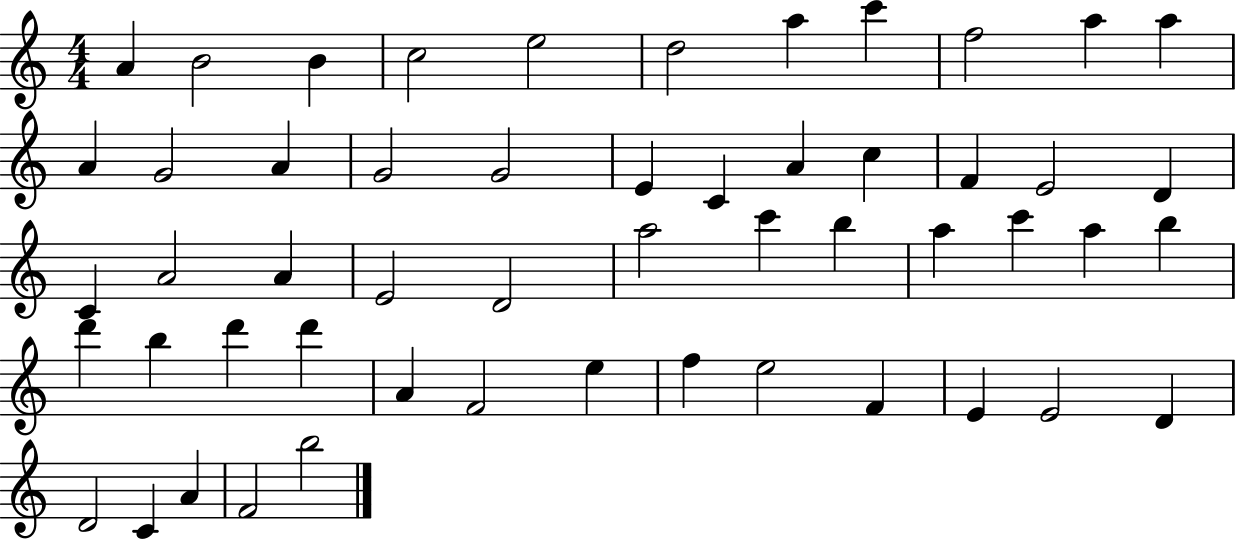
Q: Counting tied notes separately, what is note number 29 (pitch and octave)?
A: A5